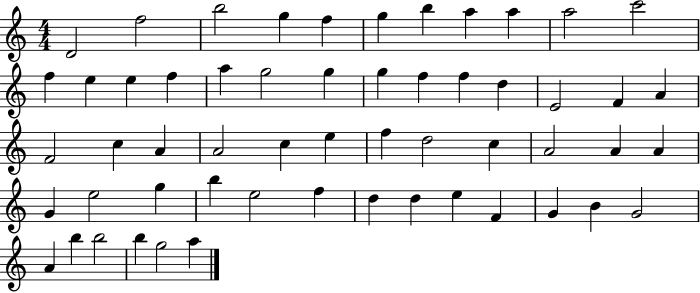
D4/h F5/h B5/h G5/q F5/q G5/q B5/q A5/q A5/q A5/h C6/h F5/q E5/q E5/q F5/q A5/q G5/h G5/q G5/q F5/q F5/q D5/q E4/h F4/q A4/q F4/h C5/q A4/q A4/h C5/q E5/q F5/q D5/h C5/q A4/h A4/q A4/q G4/q E5/h G5/q B5/q E5/h F5/q D5/q D5/q E5/q F4/q G4/q B4/q G4/h A4/q B5/q B5/h B5/q G5/h A5/q